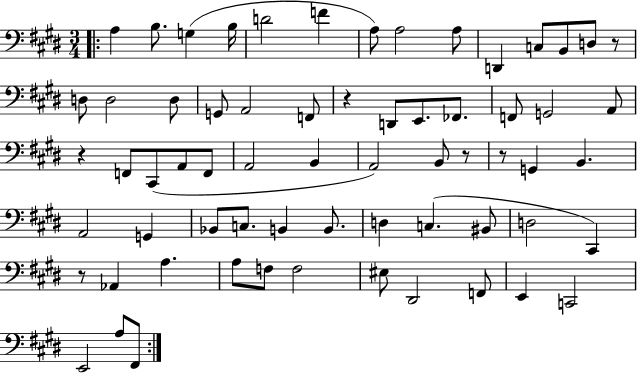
{
  \clef bass
  \numericTimeSignature
  \time 3/4
  \key e \major
  \repeat volta 2 { \bar ".|:" a4 b8. g4( b16 | d'2 f'4 | a8) a2 a8 | d,4 c8 b,8 d8 r8 | \break d8 d2 d8 | g,8 a,2 f,8 | r4 d,8 e,8. fes,8. | f,8 g,2 a,8 | \break r4 f,8 cis,8( a,8 f,8 | a,2 b,4 | a,2) b,8 r8 | r8 g,4 b,4. | \break a,2 g,4 | bes,8 c8. b,4 b,8. | d4 c4.( bis,8 | d2 cis,4) | \break r8 aes,4 a4. | a8 f8 f2 | eis8 dis,2 f,8 | e,4 c,2 | \break e,2 a8 fis,8 | }
}